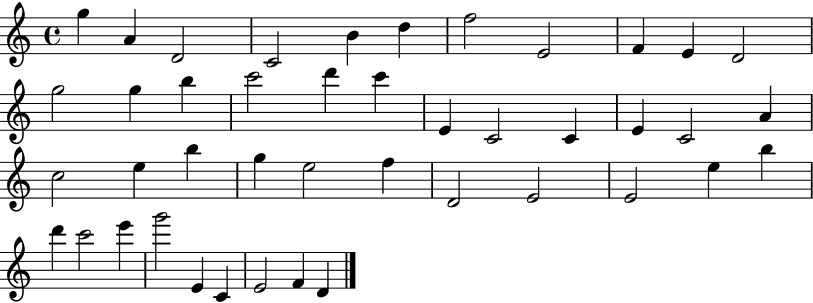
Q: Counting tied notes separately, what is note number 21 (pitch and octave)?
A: E4